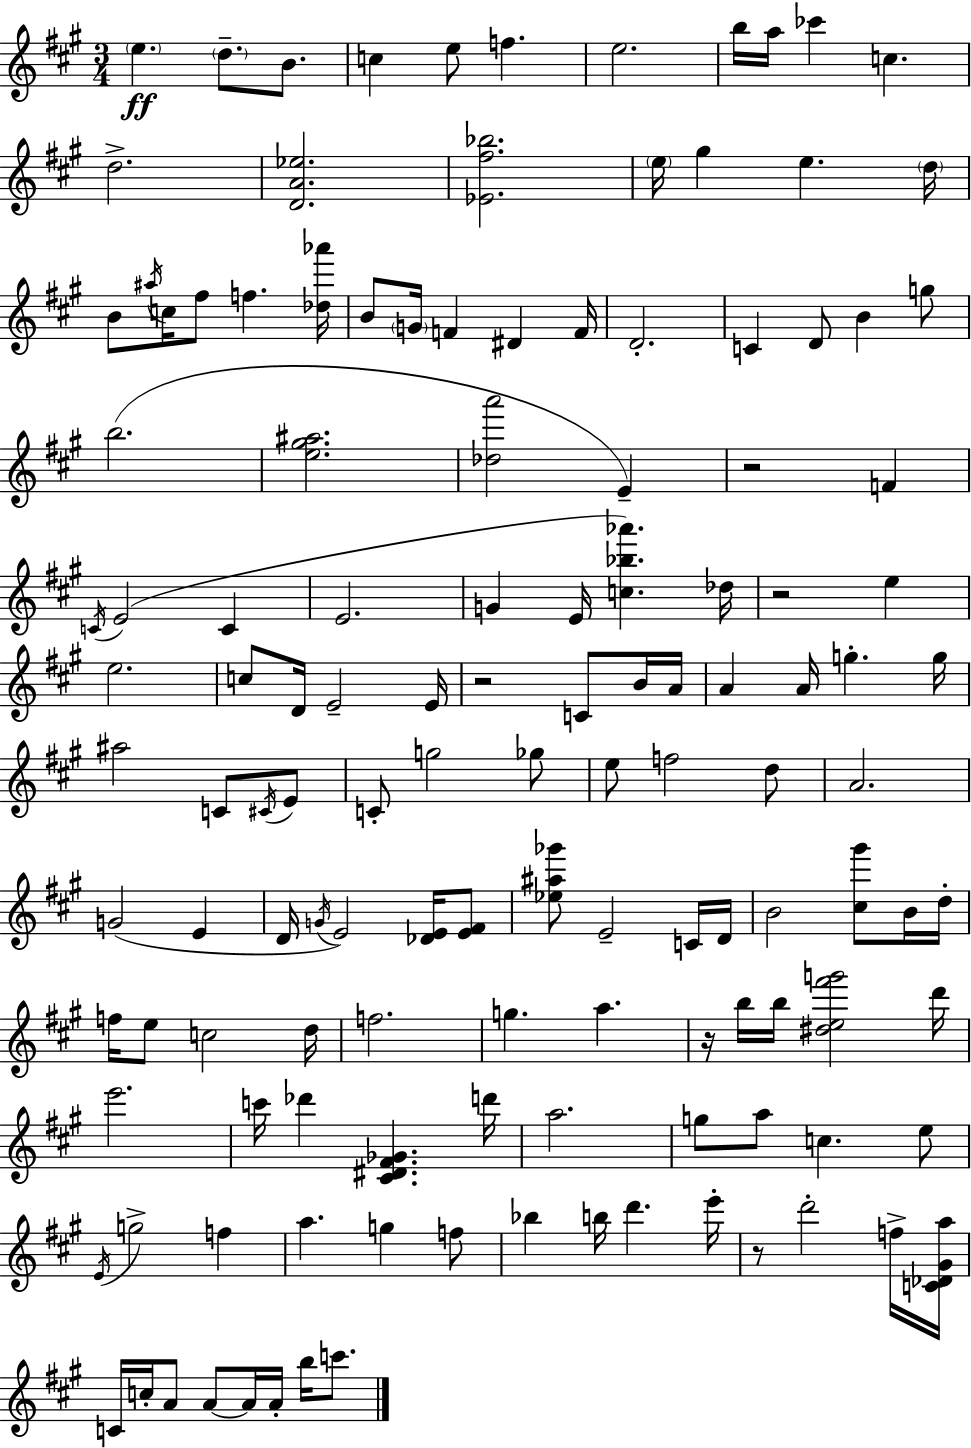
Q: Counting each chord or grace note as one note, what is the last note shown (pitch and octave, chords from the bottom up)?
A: C6